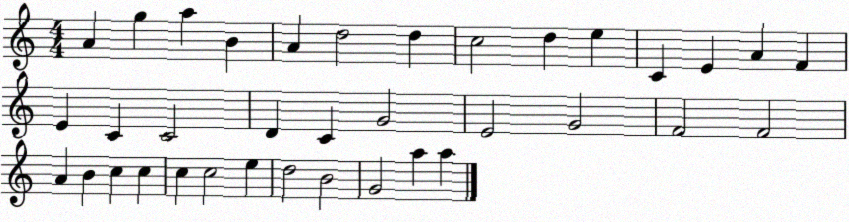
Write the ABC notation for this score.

X:1
T:
M:4/4
L:1/8
K:C
A2 g2 a2 B2 | A2 d4 d2 | c4 d2 e2 | C2 E2 A2 F2 |
E2 C2 C4 | D2 C2 G4 | E4 G4 | F4 F4 |
A2 B2 c2 c2 | c2 c4 e2 | d4 B4 | G4 a2 a2 |]